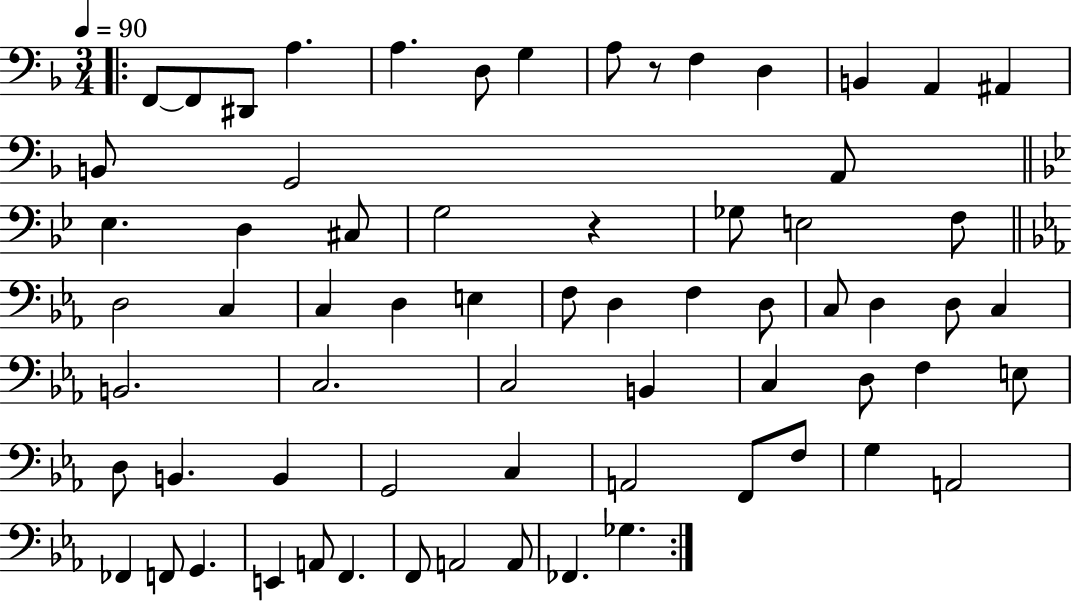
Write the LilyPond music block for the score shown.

{
  \clef bass
  \numericTimeSignature
  \time 3/4
  \key f \major
  \tempo 4 = 90
  \repeat volta 2 { \bar ".|:" f,8~ f,8 dis,8 a4. | a4. d8 g4 | a8 r8 f4 d4 | b,4 a,4 ais,4 | \break b,8 g,2 a,8 | \bar "||" \break \key bes \major ees4. d4 cis8 | g2 r4 | ges8 e2 f8 | \bar "||" \break \key c \minor d2 c4 | c4 d4 e4 | f8 d4 f4 d8 | c8 d4 d8 c4 | \break b,2. | c2. | c2 b,4 | c4 d8 f4 e8 | \break d8 b,4. b,4 | g,2 c4 | a,2 f,8 f8 | g4 a,2 | \break fes,4 f,8 g,4. | e,4 a,8 f,4. | f,8 a,2 a,8 | fes,4. ges4. | \break }
}